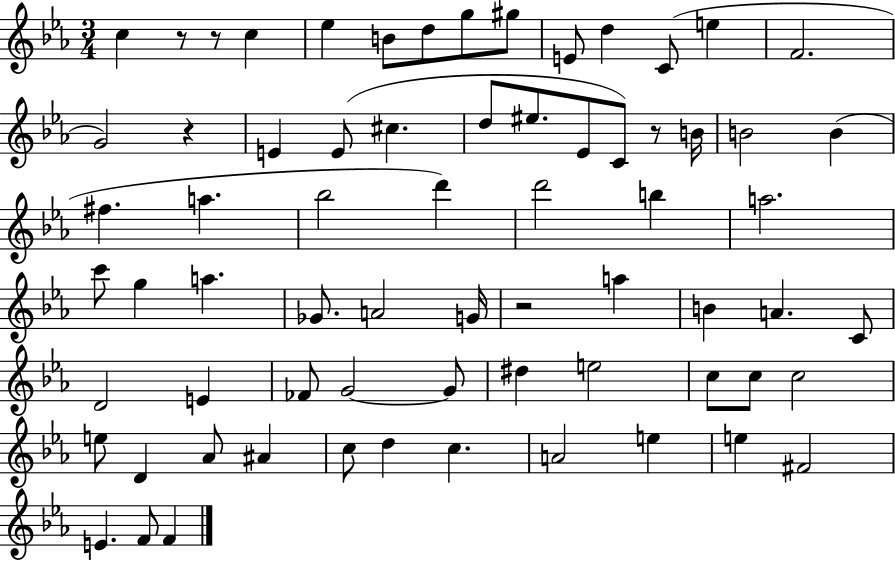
X:1
T:
M:3/4
L:1/8
K:Eb
c2 z z c2 | e2 =B d g ^g | =E d2 (C =e2 | F6 |
G4) z2 | =E2 (=E ^c3 | d ^e3/2 _E C) z =B/2 | =B4 (=B2 |
^f3 =a3 | b4 d'2) | d'4 =b2 | =a6 |
c' g2 =a3 | _G3/2 =A4 =G/2 | z4 =a2 | =B2 =A3 C |
D4 =E2 | _F G4- G | ^d2 =e4 | c c c4 |
=e D2 A ^A2 | c d2 c3 | =A4 =e2 | =e2 ^F4 |
=E3 F F2 |]